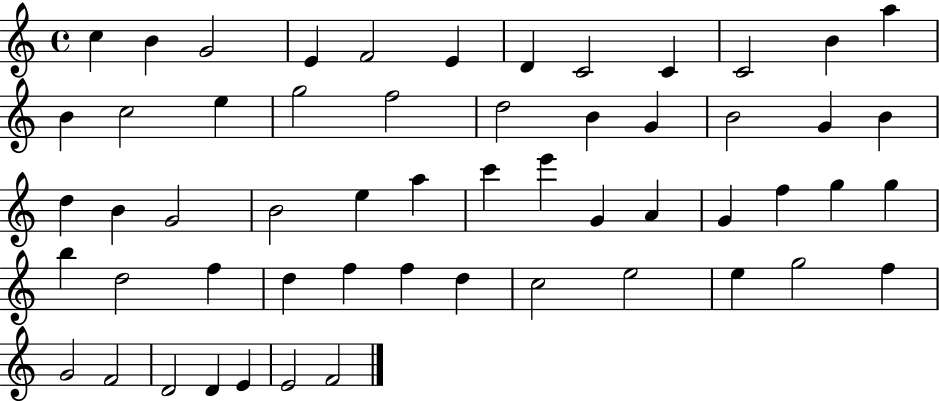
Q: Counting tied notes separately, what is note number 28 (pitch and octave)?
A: E5